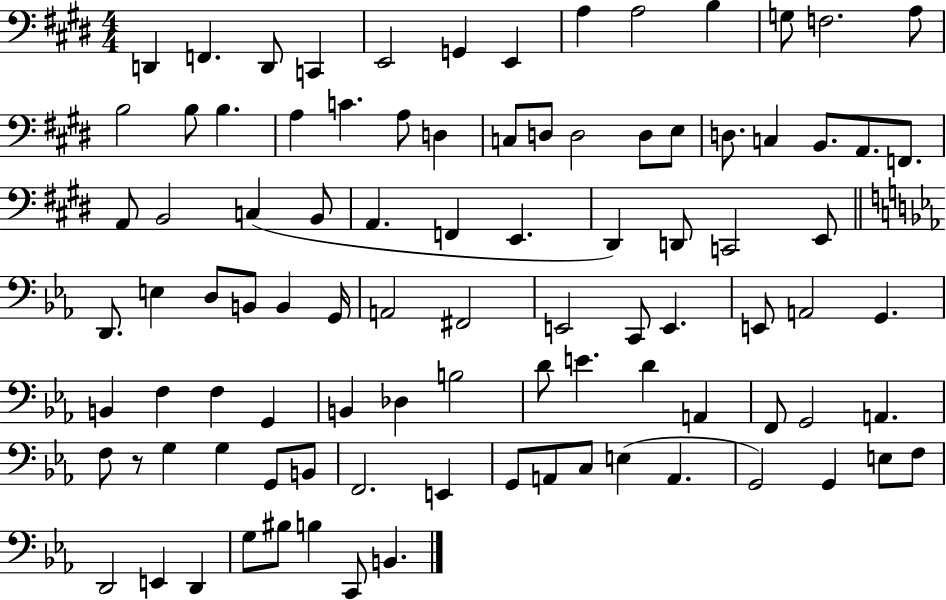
X:1
T:
M:4/4
L:1/8
K:E clef=bass
=D,,2 =F,,3 =D,, =C,,2 | E,,4 =G,,2 E,,2 | A,2 A,4 B,2 | =G, =F,6 A, |
B,4 B, B,3 | A,2 =C3 A, =D,2 | =C, =D, =D,4 =D, E, | =D,3/2 =C,2 B,,3/2 A,,3/2 =F,,3/2 |
A,, B,,4 (=C,2 B,, | A,,3 =F,,2 E,,3 | D,,2) =D,, =C,,4 E,, ||
K:Cm clef=bass
D,,3/2 =E,2 D, =B,, =B,,2 G,,/2 | =A,,4 ^F,,4 | =E,,4 C,, =E,,3 | =E,, =A,,4 G,,3 |
=B,,2 F,2 F,2 G,,2 | =B,,2 _D,2 =B,4 | D =E3 D2 =A,,2 | F,, G,,4 =A,,3 |
F, z G,2 G,2 G,, =B,, | F,,6 =E,,2 | G,, =A,, C, (=E,2 =A,,3 | G,,4) G,,2 =E, F, |
D,,4 =E,,2 D,,2 | G, ^B, =B,2 C,, =B,,3 |]